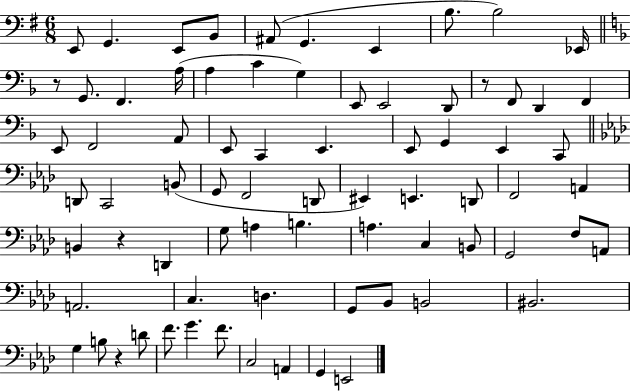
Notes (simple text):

E2/e G2/q. E2/e B2/e A#2/e G2/q. E2/q B3/e. B3/h Eb2/s R/e G2/e. F2/q. A3/s A3/q C4/q G3/q E2/e E2/h D2/e R/e F2/e D2/q F2/q E2/e F2/h A2/e E2/e C2/q E2/q. E2/e G2/q E2/q C2/e D2/e C2/h B2/e G2/e F2/h D2/e E#2/q E2/q. D2/e F2/h A2/q B2/q R/q D2/q G3/e A3/q B3/q. A3/q. C3/q B2/e G2/h F3/e A2/e A2/h. C3/q. D3/q. G2/e Bb2/e B2/h B#2/h. G3/q B3/e R/q D4/e F4/e. G4/q. F4/e. C3/h A2/q G2/q E2/h